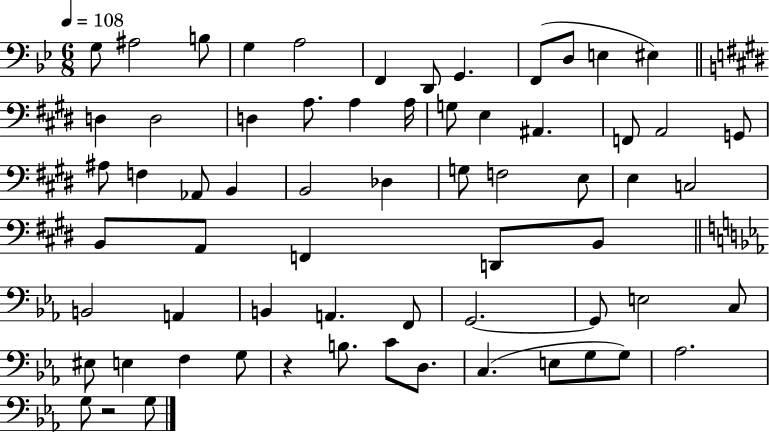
G3/e A#3/h B3/e G3/q A3/h F2/q D2/e G2/q. F2/e D3/e E3/q E#3/q D3/q D3/h D3/q A3/e. A3/q A3/s G3/e E3/q A#2/q. F2/e A2/h G2/e A#3/e F3/q Ab2/e B2/q B2/h Db3/q G3/e F3/h E3/e E3/q C3/h B2/e A2/e F2/q D2/e B2/e B2/h A2/q B2/q A2/q. F2/e G2/h. G2/e E3/h C3/e E#3/e E3/q F3/q G3/e R/q B3/e. C4/e D3/e. C3/q. E3/e G3/e G3/e Ab3/h. G3/e R/h G3/e